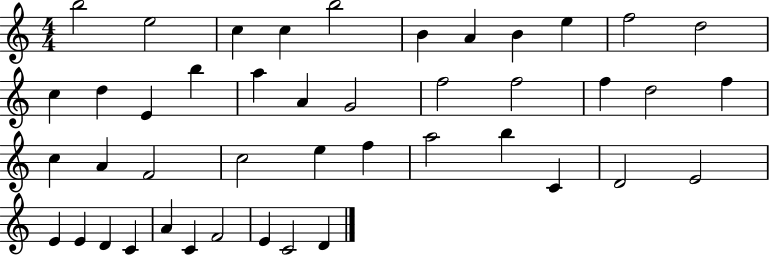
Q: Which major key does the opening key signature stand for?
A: C major